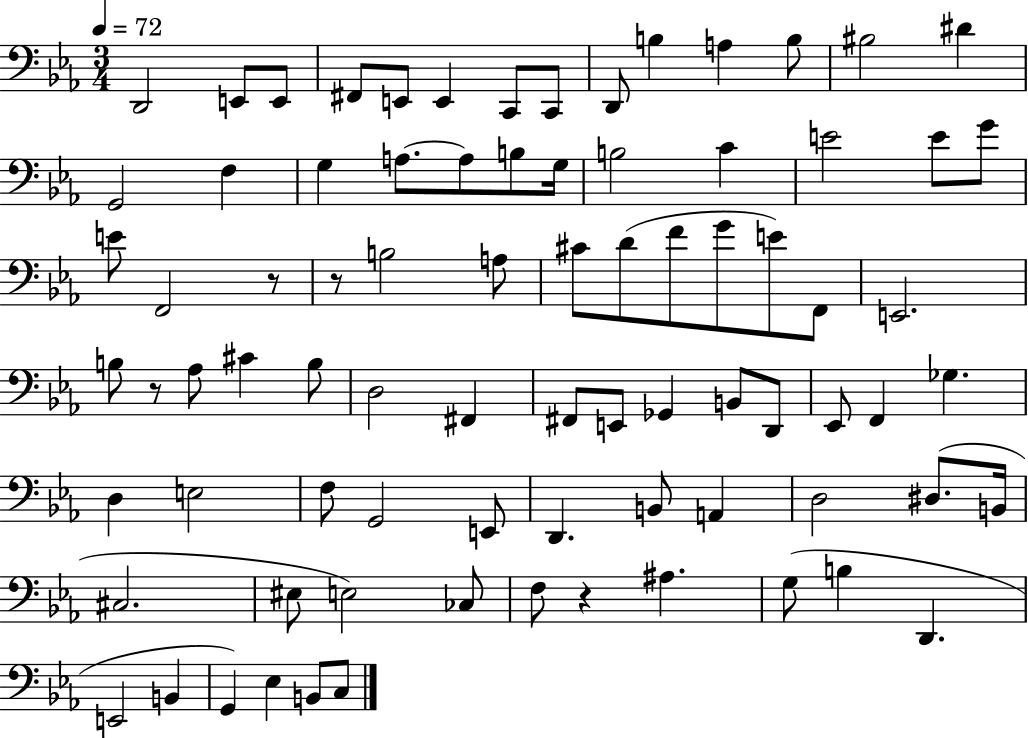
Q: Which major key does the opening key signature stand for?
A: Eb major